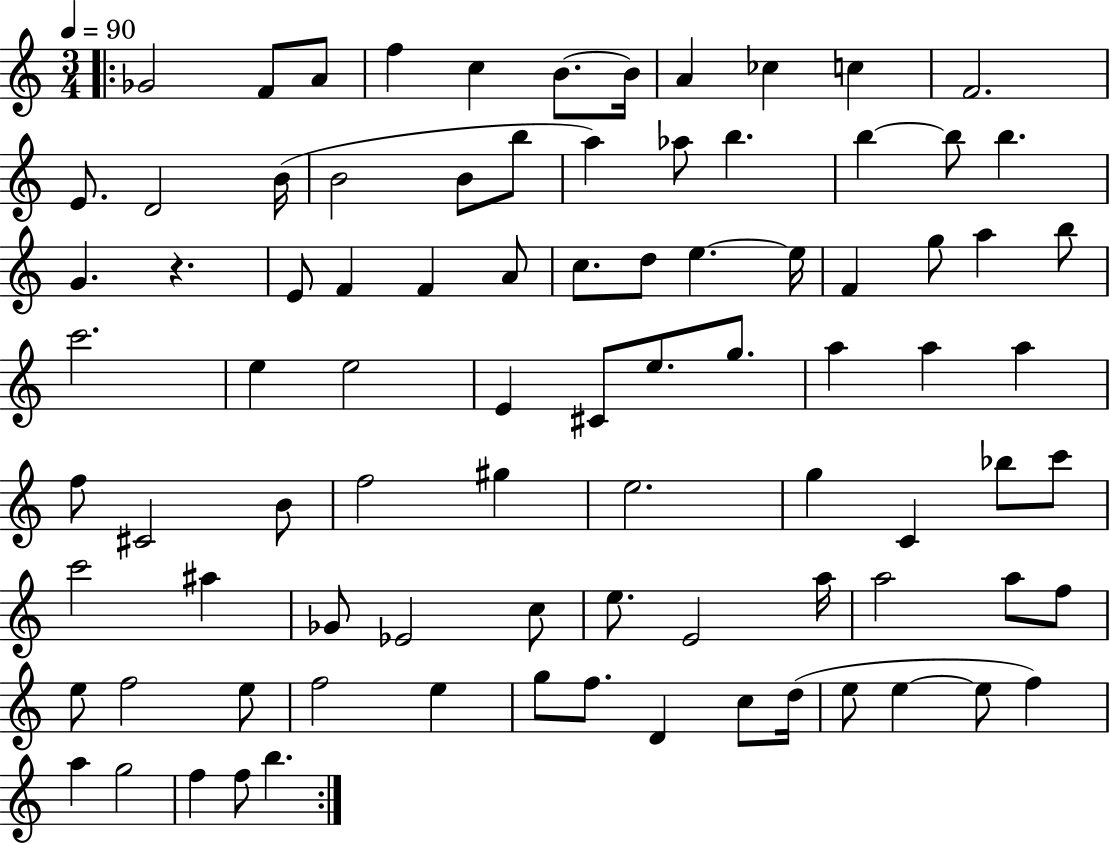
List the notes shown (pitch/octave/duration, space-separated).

Gb4/h F4/e A4/e F5/q C5/q B4/e. B4/s A4/q Cb5/q C5/q F4/h. E4/e. D4/h B4/s B4/h B4/e B5/e A5/q Ab5/e B5/q. B5/q B5/e B5/q. G4/q. R/q. E4/e F4/q F4/q A4/e C5/e. D5/e E5/q. E5/s F4/q G5/e A5/q B5/e C6/h. E5/q E5/h E4/q C#4/e E5/e. G5/e. A5/q A5/q A5/q F5/e C#4/h B4/e F5/h G#5/q E5/h. G5/q C4/q Bb5/e C6/e C6/h A#5/q Gb4/e Eb4/h C5/e E5/e. E4/h A5/s A5/h A5/e F5/e E5/e F5/h E5/e F5/h E5/q G5/e F5/e. D4/q C5/e D5/s E5/e E5/q E5/e F5/q A5/q G5/h F5/q F5/e B5/q.